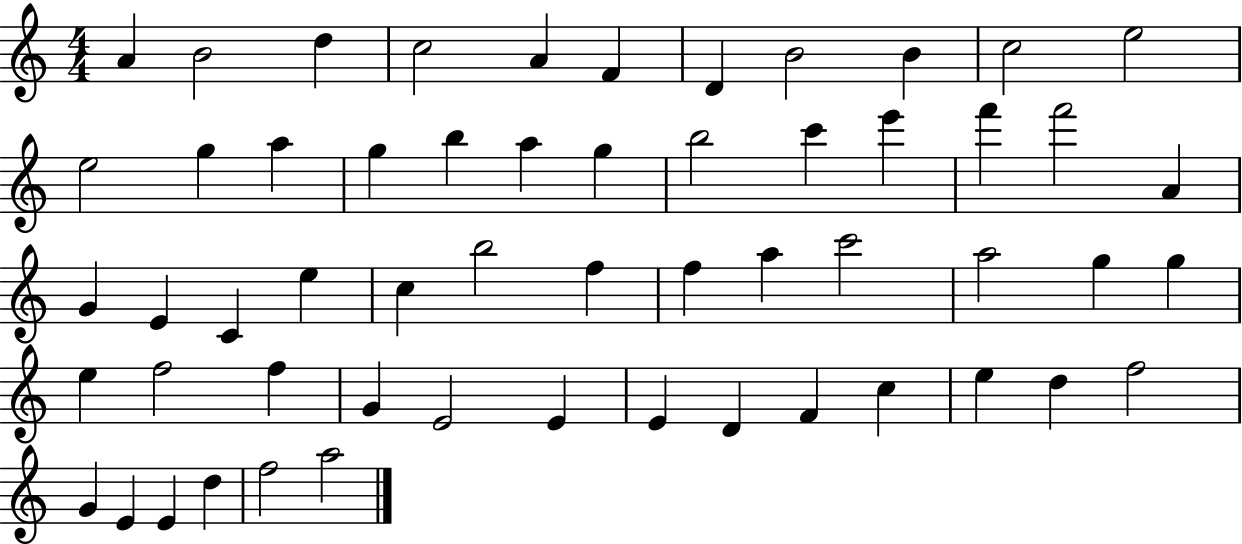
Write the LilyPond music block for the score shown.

{
  \clef treble
  \numericTimeSignature
  \time 4/4
  \key c \major
  a'4 b'2 d''4 | c''2 a'4 f'4 | d'4 b'2 b'4 | c''2 e''2 | \break e''2 g''4 a''4 | g''4 b''4 a''4 g''4 | b''2 c'''4 e'''4 | f'''4 f'''2 a'4 | \break g'4 e'4 c'4 e''4 | c''4 b''2 f''4 | f''4 a''4 c'''2 | a''2 g''4 g''4 | \break e''4 f''2 f''4 | g'4 e'2 e'4 | e'4 d'4 f'4 c''4 | e''4 d''4 f''2 | \break g'4 e'4 e'4 d''4 | f''2 a''2 | \bar "|."
}